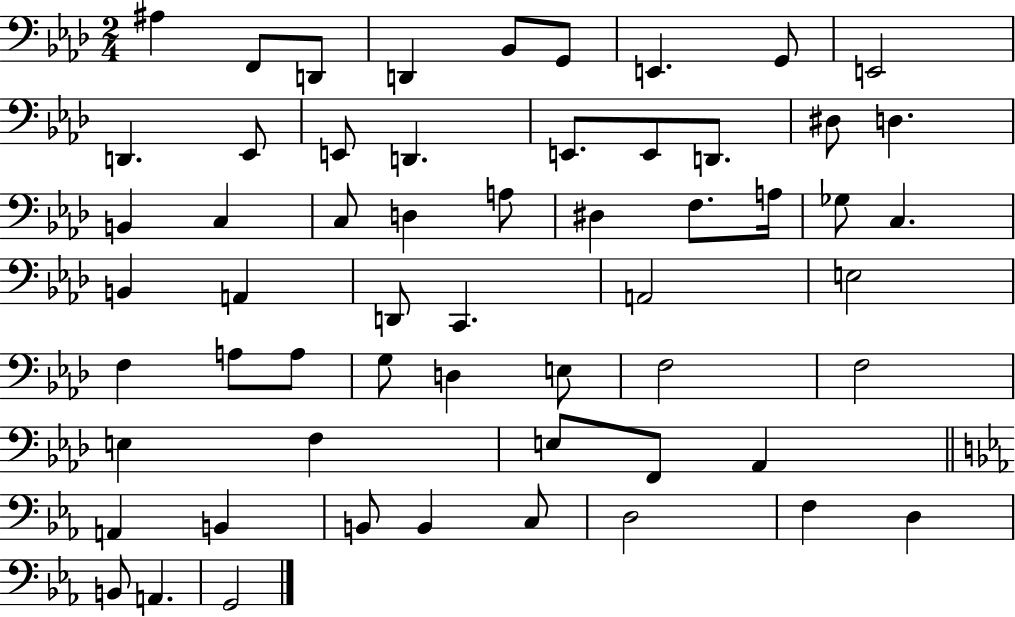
A#3/q F2/e D2/e D2/q Bb2/e G2/e E2/q. G2/e E2/h D2/q. Eb2/e E2/e D2/q. E2/e. E2/e D2/e. D#3/e D3/q. B2/q C3/q C3/e D3/q A3/e D#3/q F3/e. A3/s Gb3/e C3/q. B2/q A2/q D2/e C2/q. A2/h E3/h F3/q A3/e A3/e G3/e D3/q E3/e F3/h F3/h E3/q F3/q E3/e F2/e Ab2/q A2/q B2/q B2/e B2/q C3/e D3/h F3/q D3/q B2/e A2/q. G2/h